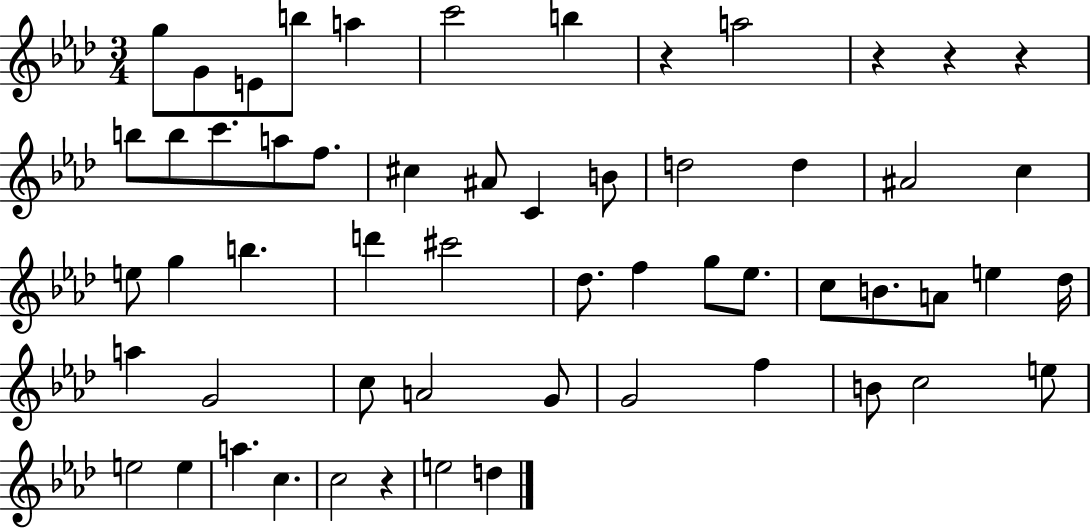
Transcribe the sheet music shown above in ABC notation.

X:1
T:
M:3/4
L:1/8
K:Ab
g G =E =b =a2 | c'4 =b2 | z2 =a4 | z2 z2 z2 |
=b =b c'3/2 =a f3/2 | ^c2 ^A =C2 =B | =d4 =d2 | ^A4 c2 |
=e g2 =b3 | =d'2 ^c'4 | d3/2 f2 g e3/2 | c =B3/2 =A =e2 d/2 |
=a2 G4 | c =A4 G | G4 f2 | =B c4 =e |
=e4 =e2 | =a3 c3 | c4 z2 | =e4 =d2 |]